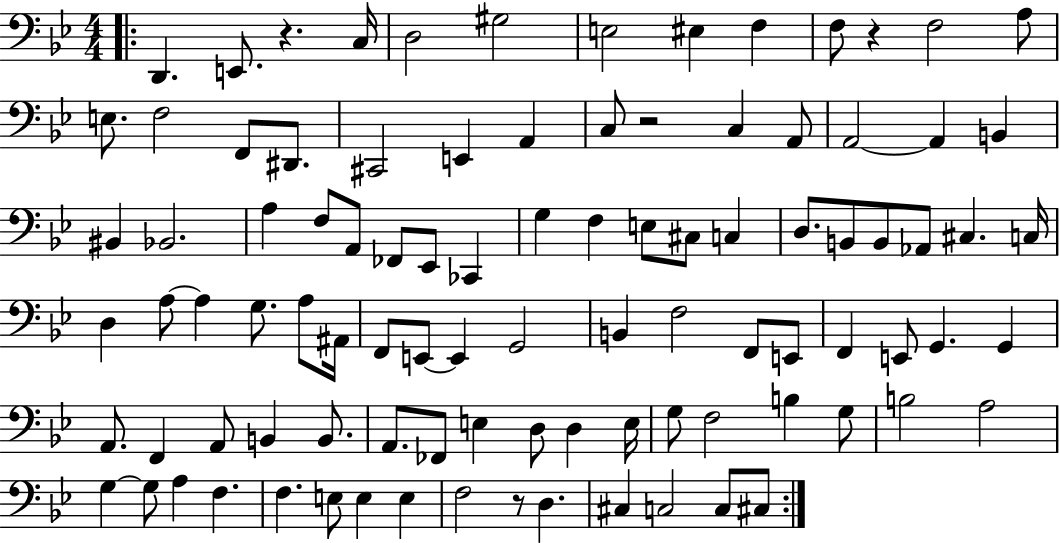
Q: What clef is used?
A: bass